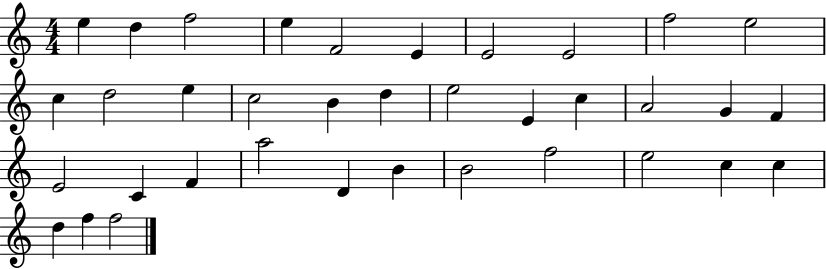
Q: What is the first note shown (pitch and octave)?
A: E5